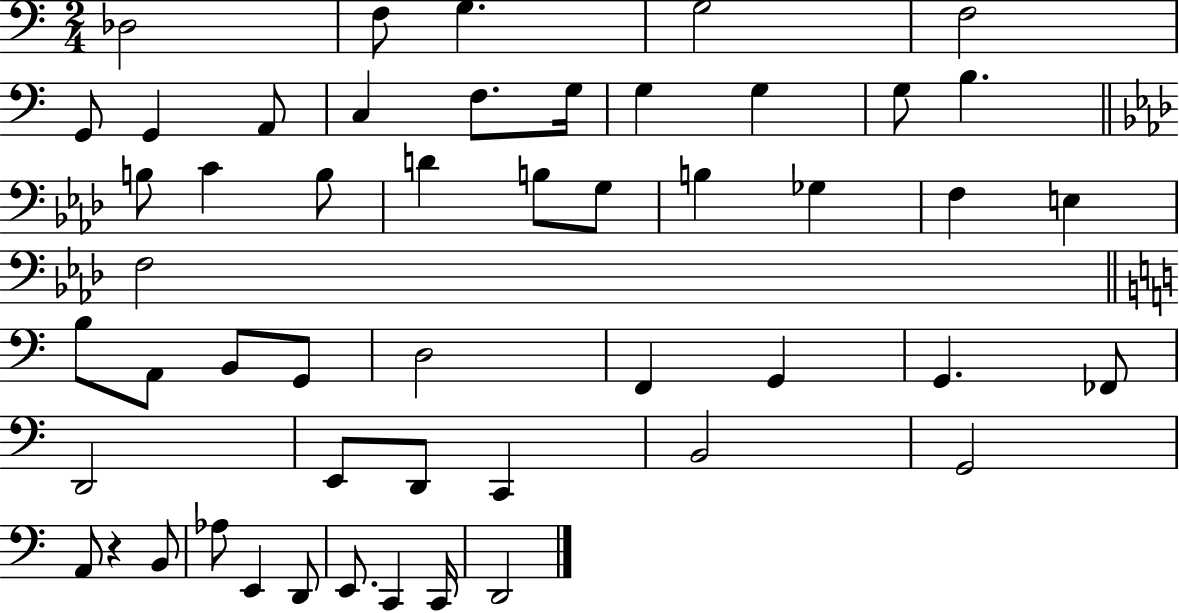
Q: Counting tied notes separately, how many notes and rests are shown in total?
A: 51